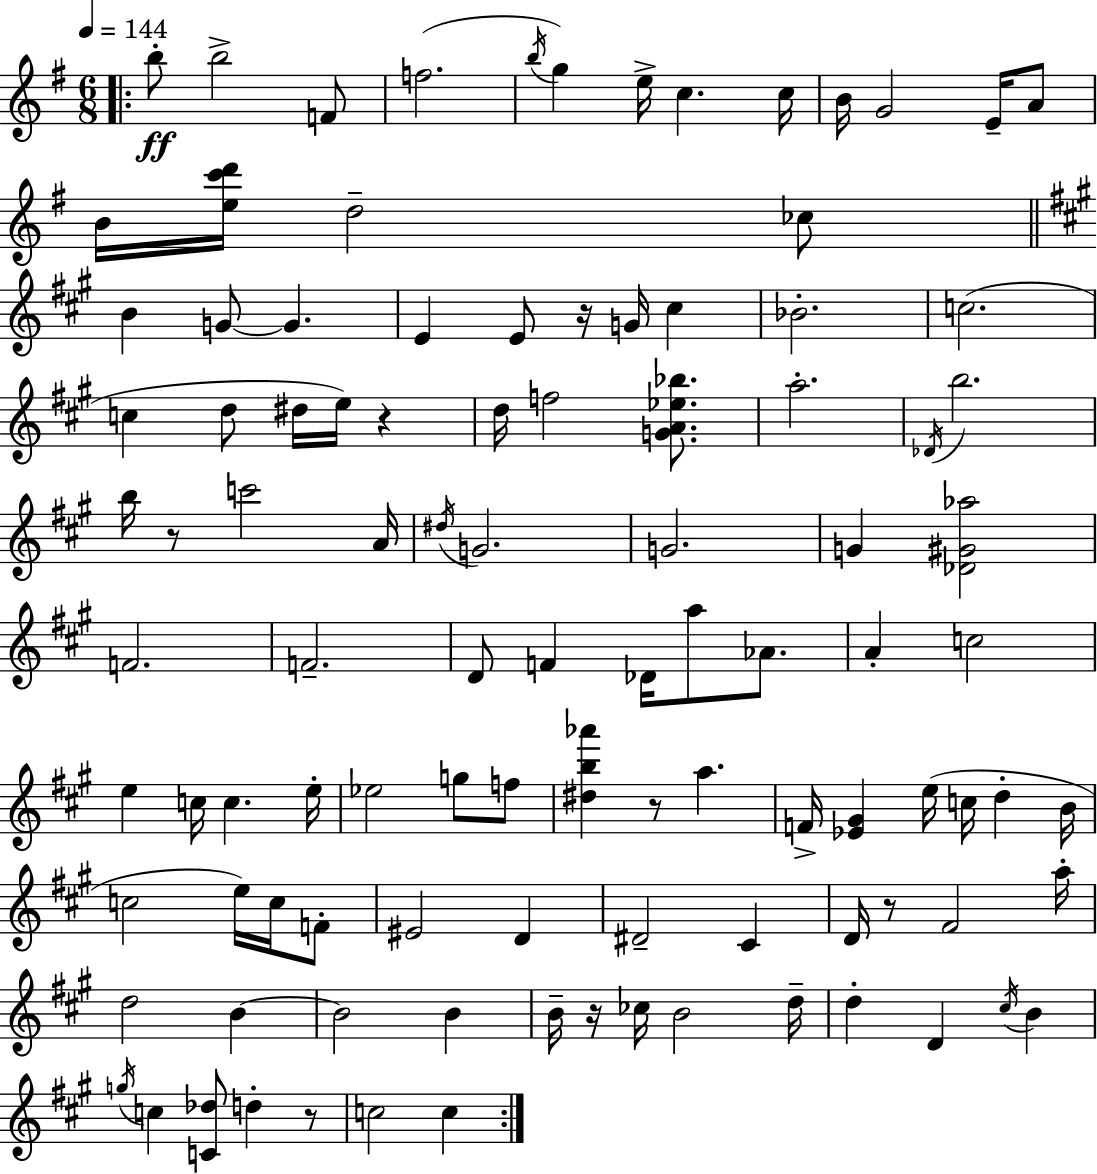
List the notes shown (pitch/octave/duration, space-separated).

B5/e B5/h F4/e F5/h. {B5/s} G5/q E5/s C5/q. C5/s B4/s G4/h E4/s A4/e B4/s [E5,C6,D6]/s D5/h Cb5/e B4/q G4/e G4/q. E4/q E4/e R/s G4/s C#5/q Bb4/h. C5/h. C5/q D5/e D#5/s E5/s R/q D5/s F5/h [G4,A4,Eb5,Bb5]/e. A5/h. {Db4/s} B5/h. B5/s R/e C6/h A4/s {D#5/s} G4/h. G4/h. G4/q [Db4,G#4,Ab5]/h F4/h. F4/h. D4/e F4/q Db4/s A5/e Ab4/e. A4/q C5/h E5/q C5/s C5/q. E5/s Eb5/h G5/e F5/e [D#5,B5,Ab6]/q R/e A5/q. F4/s [Eb4,G#4]/q E5/s C5/s D5/q B4/s C5/h E5/s C5/s F4/e E#4/h D4/q D#4/h C#4/q D4/s R/e F#4/h A5/s D5/h B4/q B4/h B4/q B4/s R/s Cb5/s B4/h D5/s D5/q D4/q {C#5/s} B4/q {G5/s} C5/q [C4,Db5]/e D5/q R/e C5/h C5/q